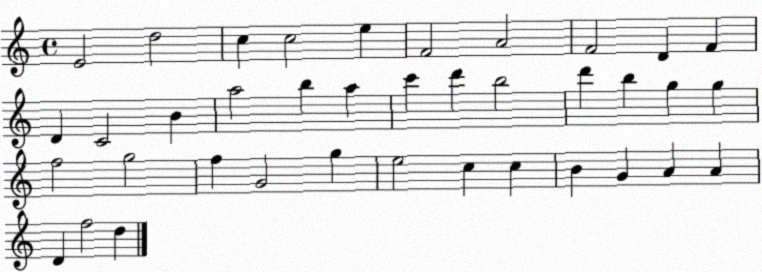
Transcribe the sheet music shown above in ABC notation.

X:1
T:
M:C
L:1/8
K:C
E4 d4 | c2 c4 e2 | F4 A4 | F4 D2 F2 |
D2 C4 B2 | a4 b2 a2 | c'2 d'2 b4 | d'2 b2 g2 g2 |
f4 g4 | f2 G4 g2 | e4 c2 c2 | B2 G2 A2 A2 |
D2 f4 d2 |]